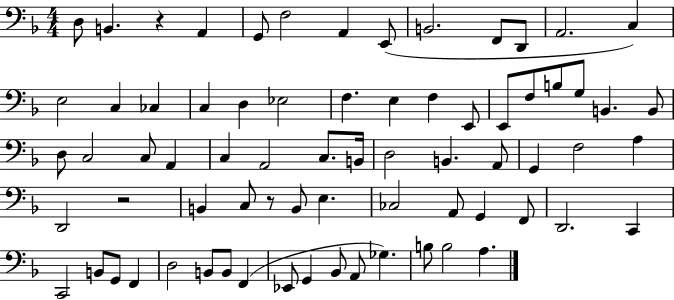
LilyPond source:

{
  \clef bass
  \numericTimeSignature
  \time 4/4
  \key f \major
  d8 b,4. r4 a,4 | g,8 f2 a,4 e,8( | b,2. f,8 d,8 | a,2. c4) | \break e2 c4 ces4 | c4 d4 ees2 | f4. e4 f4 e,8 | e,8 f8 b8 g8 b,4. b,8 | \break d8 c2 c8 a,4 | c4 a,2 c8. b,16 | d2 b,4. a,8 | g,4 f2 a4 | \break d,2 r2 | b,4 c8 r8 b,8 e4. | ces2 a,8 g,4 f,8 | d,2. c,4 | \break c,2 b,8 g,8 f,4 | d2 b,8 b,8 f,4( | ees,8 g,4 bes,8 a,8 ges4.) | b8 b2 a4. | \break \bar "|."
}